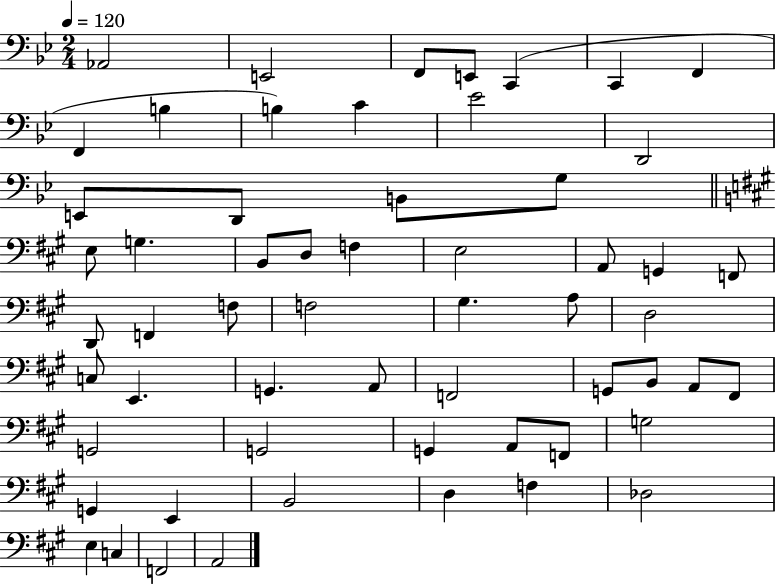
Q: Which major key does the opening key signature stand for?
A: Bb major